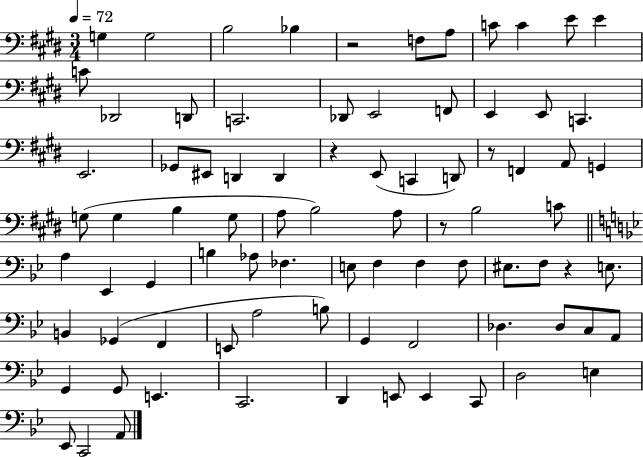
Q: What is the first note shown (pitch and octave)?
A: G3